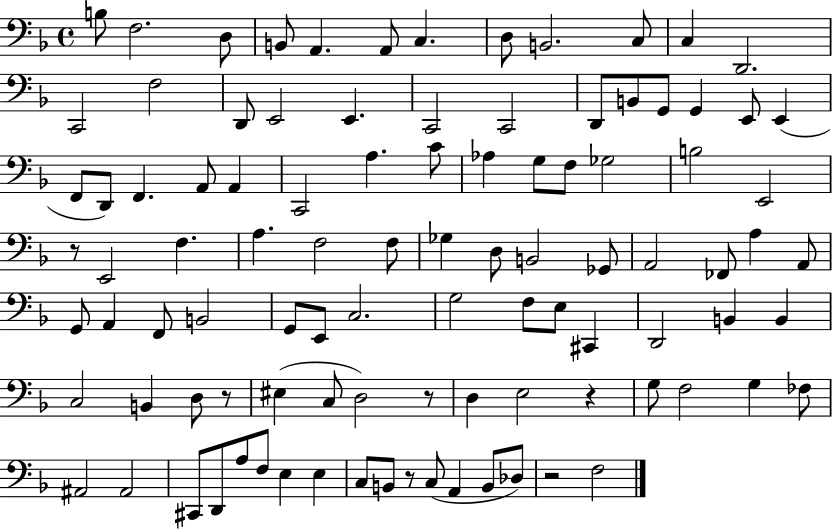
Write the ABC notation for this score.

X:1
T:
M:C
L:1/8
K:F clef=bass
=B, F,6 D, | =B,, A,,3 A,, C,3 | D, =B,,6 C, | C,2 D,,6 |
C,,4 F,4 | D,, E,,4 E,,3 | C,,4 C,,4 | D,, =B,, G,, G,,2 E,, (E,,2 |
F,, D,,) F,,3 A,, A,,2 | C,,4 A,3 C | _A,2 G, F, _G,4 | =B,4 E,,4 |
z E,,4 F,3 | A,3 F,4 F, | _G,2 D, =B,,4 _G,, | A,,4 _F,, A,2 A,, |
G,, A,,2 F,, =B,,4 | G,, E,, C,6 | G,4 F, E, ^C,,2 | D,,4 =B,,2 =B,,2 |
C,4 =B,,2 D, z | (^E,2 C, D,4) z | D,2 E,4 z2 | G, F,4 G,2 _F, |
^A,,4 ^A,,4 | ^C,, D,, A, F, E,2 E,2 | C, =B,, z (C, A,,2 =B,, _D,) | z4 F,4 |]